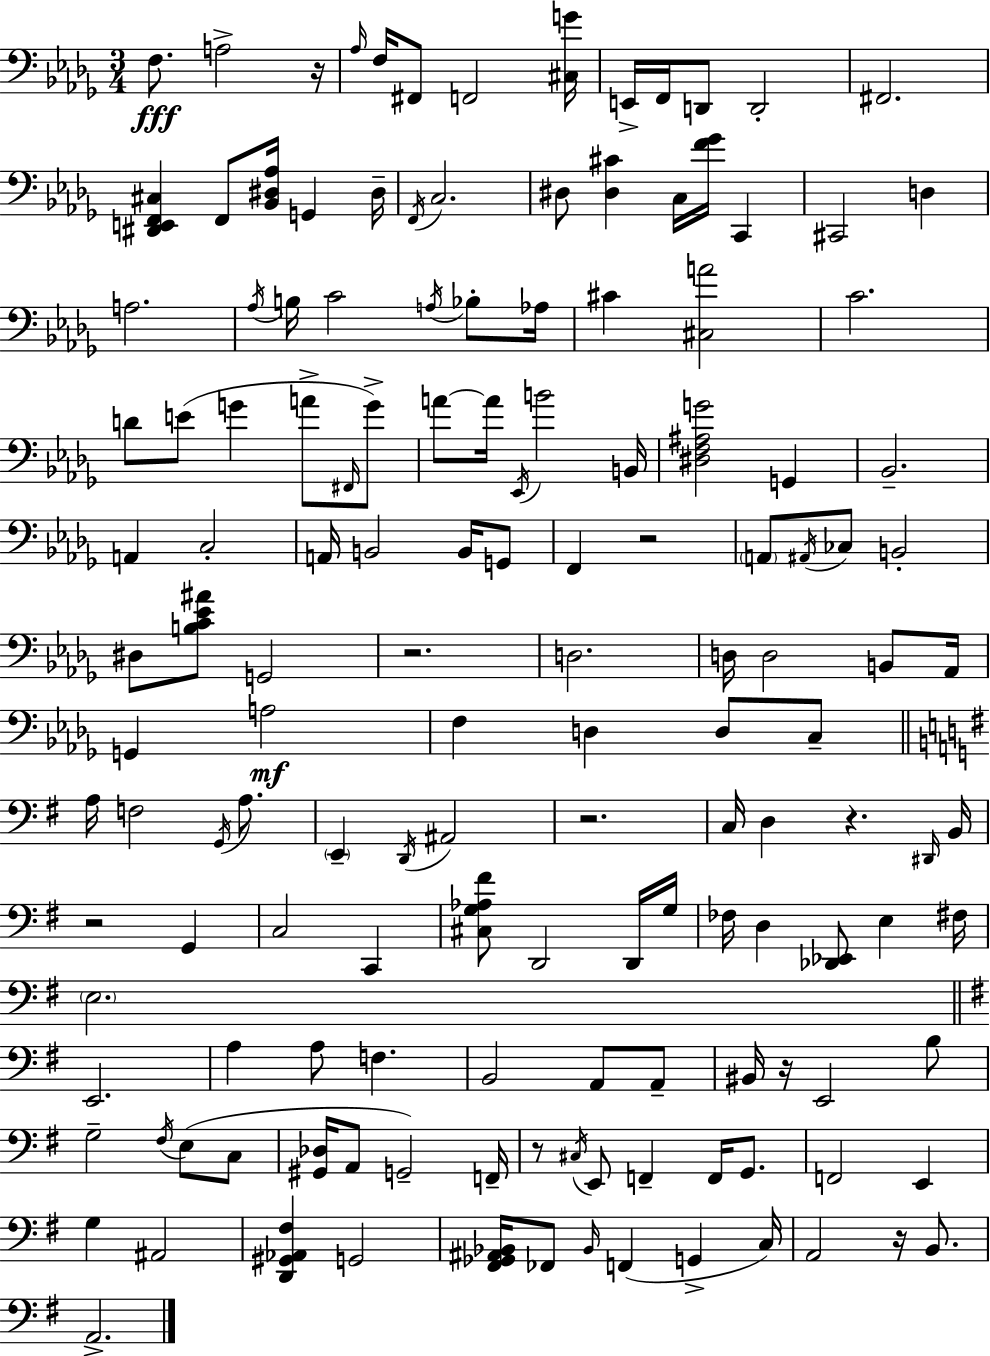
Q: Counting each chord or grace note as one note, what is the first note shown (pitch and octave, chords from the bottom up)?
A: F3